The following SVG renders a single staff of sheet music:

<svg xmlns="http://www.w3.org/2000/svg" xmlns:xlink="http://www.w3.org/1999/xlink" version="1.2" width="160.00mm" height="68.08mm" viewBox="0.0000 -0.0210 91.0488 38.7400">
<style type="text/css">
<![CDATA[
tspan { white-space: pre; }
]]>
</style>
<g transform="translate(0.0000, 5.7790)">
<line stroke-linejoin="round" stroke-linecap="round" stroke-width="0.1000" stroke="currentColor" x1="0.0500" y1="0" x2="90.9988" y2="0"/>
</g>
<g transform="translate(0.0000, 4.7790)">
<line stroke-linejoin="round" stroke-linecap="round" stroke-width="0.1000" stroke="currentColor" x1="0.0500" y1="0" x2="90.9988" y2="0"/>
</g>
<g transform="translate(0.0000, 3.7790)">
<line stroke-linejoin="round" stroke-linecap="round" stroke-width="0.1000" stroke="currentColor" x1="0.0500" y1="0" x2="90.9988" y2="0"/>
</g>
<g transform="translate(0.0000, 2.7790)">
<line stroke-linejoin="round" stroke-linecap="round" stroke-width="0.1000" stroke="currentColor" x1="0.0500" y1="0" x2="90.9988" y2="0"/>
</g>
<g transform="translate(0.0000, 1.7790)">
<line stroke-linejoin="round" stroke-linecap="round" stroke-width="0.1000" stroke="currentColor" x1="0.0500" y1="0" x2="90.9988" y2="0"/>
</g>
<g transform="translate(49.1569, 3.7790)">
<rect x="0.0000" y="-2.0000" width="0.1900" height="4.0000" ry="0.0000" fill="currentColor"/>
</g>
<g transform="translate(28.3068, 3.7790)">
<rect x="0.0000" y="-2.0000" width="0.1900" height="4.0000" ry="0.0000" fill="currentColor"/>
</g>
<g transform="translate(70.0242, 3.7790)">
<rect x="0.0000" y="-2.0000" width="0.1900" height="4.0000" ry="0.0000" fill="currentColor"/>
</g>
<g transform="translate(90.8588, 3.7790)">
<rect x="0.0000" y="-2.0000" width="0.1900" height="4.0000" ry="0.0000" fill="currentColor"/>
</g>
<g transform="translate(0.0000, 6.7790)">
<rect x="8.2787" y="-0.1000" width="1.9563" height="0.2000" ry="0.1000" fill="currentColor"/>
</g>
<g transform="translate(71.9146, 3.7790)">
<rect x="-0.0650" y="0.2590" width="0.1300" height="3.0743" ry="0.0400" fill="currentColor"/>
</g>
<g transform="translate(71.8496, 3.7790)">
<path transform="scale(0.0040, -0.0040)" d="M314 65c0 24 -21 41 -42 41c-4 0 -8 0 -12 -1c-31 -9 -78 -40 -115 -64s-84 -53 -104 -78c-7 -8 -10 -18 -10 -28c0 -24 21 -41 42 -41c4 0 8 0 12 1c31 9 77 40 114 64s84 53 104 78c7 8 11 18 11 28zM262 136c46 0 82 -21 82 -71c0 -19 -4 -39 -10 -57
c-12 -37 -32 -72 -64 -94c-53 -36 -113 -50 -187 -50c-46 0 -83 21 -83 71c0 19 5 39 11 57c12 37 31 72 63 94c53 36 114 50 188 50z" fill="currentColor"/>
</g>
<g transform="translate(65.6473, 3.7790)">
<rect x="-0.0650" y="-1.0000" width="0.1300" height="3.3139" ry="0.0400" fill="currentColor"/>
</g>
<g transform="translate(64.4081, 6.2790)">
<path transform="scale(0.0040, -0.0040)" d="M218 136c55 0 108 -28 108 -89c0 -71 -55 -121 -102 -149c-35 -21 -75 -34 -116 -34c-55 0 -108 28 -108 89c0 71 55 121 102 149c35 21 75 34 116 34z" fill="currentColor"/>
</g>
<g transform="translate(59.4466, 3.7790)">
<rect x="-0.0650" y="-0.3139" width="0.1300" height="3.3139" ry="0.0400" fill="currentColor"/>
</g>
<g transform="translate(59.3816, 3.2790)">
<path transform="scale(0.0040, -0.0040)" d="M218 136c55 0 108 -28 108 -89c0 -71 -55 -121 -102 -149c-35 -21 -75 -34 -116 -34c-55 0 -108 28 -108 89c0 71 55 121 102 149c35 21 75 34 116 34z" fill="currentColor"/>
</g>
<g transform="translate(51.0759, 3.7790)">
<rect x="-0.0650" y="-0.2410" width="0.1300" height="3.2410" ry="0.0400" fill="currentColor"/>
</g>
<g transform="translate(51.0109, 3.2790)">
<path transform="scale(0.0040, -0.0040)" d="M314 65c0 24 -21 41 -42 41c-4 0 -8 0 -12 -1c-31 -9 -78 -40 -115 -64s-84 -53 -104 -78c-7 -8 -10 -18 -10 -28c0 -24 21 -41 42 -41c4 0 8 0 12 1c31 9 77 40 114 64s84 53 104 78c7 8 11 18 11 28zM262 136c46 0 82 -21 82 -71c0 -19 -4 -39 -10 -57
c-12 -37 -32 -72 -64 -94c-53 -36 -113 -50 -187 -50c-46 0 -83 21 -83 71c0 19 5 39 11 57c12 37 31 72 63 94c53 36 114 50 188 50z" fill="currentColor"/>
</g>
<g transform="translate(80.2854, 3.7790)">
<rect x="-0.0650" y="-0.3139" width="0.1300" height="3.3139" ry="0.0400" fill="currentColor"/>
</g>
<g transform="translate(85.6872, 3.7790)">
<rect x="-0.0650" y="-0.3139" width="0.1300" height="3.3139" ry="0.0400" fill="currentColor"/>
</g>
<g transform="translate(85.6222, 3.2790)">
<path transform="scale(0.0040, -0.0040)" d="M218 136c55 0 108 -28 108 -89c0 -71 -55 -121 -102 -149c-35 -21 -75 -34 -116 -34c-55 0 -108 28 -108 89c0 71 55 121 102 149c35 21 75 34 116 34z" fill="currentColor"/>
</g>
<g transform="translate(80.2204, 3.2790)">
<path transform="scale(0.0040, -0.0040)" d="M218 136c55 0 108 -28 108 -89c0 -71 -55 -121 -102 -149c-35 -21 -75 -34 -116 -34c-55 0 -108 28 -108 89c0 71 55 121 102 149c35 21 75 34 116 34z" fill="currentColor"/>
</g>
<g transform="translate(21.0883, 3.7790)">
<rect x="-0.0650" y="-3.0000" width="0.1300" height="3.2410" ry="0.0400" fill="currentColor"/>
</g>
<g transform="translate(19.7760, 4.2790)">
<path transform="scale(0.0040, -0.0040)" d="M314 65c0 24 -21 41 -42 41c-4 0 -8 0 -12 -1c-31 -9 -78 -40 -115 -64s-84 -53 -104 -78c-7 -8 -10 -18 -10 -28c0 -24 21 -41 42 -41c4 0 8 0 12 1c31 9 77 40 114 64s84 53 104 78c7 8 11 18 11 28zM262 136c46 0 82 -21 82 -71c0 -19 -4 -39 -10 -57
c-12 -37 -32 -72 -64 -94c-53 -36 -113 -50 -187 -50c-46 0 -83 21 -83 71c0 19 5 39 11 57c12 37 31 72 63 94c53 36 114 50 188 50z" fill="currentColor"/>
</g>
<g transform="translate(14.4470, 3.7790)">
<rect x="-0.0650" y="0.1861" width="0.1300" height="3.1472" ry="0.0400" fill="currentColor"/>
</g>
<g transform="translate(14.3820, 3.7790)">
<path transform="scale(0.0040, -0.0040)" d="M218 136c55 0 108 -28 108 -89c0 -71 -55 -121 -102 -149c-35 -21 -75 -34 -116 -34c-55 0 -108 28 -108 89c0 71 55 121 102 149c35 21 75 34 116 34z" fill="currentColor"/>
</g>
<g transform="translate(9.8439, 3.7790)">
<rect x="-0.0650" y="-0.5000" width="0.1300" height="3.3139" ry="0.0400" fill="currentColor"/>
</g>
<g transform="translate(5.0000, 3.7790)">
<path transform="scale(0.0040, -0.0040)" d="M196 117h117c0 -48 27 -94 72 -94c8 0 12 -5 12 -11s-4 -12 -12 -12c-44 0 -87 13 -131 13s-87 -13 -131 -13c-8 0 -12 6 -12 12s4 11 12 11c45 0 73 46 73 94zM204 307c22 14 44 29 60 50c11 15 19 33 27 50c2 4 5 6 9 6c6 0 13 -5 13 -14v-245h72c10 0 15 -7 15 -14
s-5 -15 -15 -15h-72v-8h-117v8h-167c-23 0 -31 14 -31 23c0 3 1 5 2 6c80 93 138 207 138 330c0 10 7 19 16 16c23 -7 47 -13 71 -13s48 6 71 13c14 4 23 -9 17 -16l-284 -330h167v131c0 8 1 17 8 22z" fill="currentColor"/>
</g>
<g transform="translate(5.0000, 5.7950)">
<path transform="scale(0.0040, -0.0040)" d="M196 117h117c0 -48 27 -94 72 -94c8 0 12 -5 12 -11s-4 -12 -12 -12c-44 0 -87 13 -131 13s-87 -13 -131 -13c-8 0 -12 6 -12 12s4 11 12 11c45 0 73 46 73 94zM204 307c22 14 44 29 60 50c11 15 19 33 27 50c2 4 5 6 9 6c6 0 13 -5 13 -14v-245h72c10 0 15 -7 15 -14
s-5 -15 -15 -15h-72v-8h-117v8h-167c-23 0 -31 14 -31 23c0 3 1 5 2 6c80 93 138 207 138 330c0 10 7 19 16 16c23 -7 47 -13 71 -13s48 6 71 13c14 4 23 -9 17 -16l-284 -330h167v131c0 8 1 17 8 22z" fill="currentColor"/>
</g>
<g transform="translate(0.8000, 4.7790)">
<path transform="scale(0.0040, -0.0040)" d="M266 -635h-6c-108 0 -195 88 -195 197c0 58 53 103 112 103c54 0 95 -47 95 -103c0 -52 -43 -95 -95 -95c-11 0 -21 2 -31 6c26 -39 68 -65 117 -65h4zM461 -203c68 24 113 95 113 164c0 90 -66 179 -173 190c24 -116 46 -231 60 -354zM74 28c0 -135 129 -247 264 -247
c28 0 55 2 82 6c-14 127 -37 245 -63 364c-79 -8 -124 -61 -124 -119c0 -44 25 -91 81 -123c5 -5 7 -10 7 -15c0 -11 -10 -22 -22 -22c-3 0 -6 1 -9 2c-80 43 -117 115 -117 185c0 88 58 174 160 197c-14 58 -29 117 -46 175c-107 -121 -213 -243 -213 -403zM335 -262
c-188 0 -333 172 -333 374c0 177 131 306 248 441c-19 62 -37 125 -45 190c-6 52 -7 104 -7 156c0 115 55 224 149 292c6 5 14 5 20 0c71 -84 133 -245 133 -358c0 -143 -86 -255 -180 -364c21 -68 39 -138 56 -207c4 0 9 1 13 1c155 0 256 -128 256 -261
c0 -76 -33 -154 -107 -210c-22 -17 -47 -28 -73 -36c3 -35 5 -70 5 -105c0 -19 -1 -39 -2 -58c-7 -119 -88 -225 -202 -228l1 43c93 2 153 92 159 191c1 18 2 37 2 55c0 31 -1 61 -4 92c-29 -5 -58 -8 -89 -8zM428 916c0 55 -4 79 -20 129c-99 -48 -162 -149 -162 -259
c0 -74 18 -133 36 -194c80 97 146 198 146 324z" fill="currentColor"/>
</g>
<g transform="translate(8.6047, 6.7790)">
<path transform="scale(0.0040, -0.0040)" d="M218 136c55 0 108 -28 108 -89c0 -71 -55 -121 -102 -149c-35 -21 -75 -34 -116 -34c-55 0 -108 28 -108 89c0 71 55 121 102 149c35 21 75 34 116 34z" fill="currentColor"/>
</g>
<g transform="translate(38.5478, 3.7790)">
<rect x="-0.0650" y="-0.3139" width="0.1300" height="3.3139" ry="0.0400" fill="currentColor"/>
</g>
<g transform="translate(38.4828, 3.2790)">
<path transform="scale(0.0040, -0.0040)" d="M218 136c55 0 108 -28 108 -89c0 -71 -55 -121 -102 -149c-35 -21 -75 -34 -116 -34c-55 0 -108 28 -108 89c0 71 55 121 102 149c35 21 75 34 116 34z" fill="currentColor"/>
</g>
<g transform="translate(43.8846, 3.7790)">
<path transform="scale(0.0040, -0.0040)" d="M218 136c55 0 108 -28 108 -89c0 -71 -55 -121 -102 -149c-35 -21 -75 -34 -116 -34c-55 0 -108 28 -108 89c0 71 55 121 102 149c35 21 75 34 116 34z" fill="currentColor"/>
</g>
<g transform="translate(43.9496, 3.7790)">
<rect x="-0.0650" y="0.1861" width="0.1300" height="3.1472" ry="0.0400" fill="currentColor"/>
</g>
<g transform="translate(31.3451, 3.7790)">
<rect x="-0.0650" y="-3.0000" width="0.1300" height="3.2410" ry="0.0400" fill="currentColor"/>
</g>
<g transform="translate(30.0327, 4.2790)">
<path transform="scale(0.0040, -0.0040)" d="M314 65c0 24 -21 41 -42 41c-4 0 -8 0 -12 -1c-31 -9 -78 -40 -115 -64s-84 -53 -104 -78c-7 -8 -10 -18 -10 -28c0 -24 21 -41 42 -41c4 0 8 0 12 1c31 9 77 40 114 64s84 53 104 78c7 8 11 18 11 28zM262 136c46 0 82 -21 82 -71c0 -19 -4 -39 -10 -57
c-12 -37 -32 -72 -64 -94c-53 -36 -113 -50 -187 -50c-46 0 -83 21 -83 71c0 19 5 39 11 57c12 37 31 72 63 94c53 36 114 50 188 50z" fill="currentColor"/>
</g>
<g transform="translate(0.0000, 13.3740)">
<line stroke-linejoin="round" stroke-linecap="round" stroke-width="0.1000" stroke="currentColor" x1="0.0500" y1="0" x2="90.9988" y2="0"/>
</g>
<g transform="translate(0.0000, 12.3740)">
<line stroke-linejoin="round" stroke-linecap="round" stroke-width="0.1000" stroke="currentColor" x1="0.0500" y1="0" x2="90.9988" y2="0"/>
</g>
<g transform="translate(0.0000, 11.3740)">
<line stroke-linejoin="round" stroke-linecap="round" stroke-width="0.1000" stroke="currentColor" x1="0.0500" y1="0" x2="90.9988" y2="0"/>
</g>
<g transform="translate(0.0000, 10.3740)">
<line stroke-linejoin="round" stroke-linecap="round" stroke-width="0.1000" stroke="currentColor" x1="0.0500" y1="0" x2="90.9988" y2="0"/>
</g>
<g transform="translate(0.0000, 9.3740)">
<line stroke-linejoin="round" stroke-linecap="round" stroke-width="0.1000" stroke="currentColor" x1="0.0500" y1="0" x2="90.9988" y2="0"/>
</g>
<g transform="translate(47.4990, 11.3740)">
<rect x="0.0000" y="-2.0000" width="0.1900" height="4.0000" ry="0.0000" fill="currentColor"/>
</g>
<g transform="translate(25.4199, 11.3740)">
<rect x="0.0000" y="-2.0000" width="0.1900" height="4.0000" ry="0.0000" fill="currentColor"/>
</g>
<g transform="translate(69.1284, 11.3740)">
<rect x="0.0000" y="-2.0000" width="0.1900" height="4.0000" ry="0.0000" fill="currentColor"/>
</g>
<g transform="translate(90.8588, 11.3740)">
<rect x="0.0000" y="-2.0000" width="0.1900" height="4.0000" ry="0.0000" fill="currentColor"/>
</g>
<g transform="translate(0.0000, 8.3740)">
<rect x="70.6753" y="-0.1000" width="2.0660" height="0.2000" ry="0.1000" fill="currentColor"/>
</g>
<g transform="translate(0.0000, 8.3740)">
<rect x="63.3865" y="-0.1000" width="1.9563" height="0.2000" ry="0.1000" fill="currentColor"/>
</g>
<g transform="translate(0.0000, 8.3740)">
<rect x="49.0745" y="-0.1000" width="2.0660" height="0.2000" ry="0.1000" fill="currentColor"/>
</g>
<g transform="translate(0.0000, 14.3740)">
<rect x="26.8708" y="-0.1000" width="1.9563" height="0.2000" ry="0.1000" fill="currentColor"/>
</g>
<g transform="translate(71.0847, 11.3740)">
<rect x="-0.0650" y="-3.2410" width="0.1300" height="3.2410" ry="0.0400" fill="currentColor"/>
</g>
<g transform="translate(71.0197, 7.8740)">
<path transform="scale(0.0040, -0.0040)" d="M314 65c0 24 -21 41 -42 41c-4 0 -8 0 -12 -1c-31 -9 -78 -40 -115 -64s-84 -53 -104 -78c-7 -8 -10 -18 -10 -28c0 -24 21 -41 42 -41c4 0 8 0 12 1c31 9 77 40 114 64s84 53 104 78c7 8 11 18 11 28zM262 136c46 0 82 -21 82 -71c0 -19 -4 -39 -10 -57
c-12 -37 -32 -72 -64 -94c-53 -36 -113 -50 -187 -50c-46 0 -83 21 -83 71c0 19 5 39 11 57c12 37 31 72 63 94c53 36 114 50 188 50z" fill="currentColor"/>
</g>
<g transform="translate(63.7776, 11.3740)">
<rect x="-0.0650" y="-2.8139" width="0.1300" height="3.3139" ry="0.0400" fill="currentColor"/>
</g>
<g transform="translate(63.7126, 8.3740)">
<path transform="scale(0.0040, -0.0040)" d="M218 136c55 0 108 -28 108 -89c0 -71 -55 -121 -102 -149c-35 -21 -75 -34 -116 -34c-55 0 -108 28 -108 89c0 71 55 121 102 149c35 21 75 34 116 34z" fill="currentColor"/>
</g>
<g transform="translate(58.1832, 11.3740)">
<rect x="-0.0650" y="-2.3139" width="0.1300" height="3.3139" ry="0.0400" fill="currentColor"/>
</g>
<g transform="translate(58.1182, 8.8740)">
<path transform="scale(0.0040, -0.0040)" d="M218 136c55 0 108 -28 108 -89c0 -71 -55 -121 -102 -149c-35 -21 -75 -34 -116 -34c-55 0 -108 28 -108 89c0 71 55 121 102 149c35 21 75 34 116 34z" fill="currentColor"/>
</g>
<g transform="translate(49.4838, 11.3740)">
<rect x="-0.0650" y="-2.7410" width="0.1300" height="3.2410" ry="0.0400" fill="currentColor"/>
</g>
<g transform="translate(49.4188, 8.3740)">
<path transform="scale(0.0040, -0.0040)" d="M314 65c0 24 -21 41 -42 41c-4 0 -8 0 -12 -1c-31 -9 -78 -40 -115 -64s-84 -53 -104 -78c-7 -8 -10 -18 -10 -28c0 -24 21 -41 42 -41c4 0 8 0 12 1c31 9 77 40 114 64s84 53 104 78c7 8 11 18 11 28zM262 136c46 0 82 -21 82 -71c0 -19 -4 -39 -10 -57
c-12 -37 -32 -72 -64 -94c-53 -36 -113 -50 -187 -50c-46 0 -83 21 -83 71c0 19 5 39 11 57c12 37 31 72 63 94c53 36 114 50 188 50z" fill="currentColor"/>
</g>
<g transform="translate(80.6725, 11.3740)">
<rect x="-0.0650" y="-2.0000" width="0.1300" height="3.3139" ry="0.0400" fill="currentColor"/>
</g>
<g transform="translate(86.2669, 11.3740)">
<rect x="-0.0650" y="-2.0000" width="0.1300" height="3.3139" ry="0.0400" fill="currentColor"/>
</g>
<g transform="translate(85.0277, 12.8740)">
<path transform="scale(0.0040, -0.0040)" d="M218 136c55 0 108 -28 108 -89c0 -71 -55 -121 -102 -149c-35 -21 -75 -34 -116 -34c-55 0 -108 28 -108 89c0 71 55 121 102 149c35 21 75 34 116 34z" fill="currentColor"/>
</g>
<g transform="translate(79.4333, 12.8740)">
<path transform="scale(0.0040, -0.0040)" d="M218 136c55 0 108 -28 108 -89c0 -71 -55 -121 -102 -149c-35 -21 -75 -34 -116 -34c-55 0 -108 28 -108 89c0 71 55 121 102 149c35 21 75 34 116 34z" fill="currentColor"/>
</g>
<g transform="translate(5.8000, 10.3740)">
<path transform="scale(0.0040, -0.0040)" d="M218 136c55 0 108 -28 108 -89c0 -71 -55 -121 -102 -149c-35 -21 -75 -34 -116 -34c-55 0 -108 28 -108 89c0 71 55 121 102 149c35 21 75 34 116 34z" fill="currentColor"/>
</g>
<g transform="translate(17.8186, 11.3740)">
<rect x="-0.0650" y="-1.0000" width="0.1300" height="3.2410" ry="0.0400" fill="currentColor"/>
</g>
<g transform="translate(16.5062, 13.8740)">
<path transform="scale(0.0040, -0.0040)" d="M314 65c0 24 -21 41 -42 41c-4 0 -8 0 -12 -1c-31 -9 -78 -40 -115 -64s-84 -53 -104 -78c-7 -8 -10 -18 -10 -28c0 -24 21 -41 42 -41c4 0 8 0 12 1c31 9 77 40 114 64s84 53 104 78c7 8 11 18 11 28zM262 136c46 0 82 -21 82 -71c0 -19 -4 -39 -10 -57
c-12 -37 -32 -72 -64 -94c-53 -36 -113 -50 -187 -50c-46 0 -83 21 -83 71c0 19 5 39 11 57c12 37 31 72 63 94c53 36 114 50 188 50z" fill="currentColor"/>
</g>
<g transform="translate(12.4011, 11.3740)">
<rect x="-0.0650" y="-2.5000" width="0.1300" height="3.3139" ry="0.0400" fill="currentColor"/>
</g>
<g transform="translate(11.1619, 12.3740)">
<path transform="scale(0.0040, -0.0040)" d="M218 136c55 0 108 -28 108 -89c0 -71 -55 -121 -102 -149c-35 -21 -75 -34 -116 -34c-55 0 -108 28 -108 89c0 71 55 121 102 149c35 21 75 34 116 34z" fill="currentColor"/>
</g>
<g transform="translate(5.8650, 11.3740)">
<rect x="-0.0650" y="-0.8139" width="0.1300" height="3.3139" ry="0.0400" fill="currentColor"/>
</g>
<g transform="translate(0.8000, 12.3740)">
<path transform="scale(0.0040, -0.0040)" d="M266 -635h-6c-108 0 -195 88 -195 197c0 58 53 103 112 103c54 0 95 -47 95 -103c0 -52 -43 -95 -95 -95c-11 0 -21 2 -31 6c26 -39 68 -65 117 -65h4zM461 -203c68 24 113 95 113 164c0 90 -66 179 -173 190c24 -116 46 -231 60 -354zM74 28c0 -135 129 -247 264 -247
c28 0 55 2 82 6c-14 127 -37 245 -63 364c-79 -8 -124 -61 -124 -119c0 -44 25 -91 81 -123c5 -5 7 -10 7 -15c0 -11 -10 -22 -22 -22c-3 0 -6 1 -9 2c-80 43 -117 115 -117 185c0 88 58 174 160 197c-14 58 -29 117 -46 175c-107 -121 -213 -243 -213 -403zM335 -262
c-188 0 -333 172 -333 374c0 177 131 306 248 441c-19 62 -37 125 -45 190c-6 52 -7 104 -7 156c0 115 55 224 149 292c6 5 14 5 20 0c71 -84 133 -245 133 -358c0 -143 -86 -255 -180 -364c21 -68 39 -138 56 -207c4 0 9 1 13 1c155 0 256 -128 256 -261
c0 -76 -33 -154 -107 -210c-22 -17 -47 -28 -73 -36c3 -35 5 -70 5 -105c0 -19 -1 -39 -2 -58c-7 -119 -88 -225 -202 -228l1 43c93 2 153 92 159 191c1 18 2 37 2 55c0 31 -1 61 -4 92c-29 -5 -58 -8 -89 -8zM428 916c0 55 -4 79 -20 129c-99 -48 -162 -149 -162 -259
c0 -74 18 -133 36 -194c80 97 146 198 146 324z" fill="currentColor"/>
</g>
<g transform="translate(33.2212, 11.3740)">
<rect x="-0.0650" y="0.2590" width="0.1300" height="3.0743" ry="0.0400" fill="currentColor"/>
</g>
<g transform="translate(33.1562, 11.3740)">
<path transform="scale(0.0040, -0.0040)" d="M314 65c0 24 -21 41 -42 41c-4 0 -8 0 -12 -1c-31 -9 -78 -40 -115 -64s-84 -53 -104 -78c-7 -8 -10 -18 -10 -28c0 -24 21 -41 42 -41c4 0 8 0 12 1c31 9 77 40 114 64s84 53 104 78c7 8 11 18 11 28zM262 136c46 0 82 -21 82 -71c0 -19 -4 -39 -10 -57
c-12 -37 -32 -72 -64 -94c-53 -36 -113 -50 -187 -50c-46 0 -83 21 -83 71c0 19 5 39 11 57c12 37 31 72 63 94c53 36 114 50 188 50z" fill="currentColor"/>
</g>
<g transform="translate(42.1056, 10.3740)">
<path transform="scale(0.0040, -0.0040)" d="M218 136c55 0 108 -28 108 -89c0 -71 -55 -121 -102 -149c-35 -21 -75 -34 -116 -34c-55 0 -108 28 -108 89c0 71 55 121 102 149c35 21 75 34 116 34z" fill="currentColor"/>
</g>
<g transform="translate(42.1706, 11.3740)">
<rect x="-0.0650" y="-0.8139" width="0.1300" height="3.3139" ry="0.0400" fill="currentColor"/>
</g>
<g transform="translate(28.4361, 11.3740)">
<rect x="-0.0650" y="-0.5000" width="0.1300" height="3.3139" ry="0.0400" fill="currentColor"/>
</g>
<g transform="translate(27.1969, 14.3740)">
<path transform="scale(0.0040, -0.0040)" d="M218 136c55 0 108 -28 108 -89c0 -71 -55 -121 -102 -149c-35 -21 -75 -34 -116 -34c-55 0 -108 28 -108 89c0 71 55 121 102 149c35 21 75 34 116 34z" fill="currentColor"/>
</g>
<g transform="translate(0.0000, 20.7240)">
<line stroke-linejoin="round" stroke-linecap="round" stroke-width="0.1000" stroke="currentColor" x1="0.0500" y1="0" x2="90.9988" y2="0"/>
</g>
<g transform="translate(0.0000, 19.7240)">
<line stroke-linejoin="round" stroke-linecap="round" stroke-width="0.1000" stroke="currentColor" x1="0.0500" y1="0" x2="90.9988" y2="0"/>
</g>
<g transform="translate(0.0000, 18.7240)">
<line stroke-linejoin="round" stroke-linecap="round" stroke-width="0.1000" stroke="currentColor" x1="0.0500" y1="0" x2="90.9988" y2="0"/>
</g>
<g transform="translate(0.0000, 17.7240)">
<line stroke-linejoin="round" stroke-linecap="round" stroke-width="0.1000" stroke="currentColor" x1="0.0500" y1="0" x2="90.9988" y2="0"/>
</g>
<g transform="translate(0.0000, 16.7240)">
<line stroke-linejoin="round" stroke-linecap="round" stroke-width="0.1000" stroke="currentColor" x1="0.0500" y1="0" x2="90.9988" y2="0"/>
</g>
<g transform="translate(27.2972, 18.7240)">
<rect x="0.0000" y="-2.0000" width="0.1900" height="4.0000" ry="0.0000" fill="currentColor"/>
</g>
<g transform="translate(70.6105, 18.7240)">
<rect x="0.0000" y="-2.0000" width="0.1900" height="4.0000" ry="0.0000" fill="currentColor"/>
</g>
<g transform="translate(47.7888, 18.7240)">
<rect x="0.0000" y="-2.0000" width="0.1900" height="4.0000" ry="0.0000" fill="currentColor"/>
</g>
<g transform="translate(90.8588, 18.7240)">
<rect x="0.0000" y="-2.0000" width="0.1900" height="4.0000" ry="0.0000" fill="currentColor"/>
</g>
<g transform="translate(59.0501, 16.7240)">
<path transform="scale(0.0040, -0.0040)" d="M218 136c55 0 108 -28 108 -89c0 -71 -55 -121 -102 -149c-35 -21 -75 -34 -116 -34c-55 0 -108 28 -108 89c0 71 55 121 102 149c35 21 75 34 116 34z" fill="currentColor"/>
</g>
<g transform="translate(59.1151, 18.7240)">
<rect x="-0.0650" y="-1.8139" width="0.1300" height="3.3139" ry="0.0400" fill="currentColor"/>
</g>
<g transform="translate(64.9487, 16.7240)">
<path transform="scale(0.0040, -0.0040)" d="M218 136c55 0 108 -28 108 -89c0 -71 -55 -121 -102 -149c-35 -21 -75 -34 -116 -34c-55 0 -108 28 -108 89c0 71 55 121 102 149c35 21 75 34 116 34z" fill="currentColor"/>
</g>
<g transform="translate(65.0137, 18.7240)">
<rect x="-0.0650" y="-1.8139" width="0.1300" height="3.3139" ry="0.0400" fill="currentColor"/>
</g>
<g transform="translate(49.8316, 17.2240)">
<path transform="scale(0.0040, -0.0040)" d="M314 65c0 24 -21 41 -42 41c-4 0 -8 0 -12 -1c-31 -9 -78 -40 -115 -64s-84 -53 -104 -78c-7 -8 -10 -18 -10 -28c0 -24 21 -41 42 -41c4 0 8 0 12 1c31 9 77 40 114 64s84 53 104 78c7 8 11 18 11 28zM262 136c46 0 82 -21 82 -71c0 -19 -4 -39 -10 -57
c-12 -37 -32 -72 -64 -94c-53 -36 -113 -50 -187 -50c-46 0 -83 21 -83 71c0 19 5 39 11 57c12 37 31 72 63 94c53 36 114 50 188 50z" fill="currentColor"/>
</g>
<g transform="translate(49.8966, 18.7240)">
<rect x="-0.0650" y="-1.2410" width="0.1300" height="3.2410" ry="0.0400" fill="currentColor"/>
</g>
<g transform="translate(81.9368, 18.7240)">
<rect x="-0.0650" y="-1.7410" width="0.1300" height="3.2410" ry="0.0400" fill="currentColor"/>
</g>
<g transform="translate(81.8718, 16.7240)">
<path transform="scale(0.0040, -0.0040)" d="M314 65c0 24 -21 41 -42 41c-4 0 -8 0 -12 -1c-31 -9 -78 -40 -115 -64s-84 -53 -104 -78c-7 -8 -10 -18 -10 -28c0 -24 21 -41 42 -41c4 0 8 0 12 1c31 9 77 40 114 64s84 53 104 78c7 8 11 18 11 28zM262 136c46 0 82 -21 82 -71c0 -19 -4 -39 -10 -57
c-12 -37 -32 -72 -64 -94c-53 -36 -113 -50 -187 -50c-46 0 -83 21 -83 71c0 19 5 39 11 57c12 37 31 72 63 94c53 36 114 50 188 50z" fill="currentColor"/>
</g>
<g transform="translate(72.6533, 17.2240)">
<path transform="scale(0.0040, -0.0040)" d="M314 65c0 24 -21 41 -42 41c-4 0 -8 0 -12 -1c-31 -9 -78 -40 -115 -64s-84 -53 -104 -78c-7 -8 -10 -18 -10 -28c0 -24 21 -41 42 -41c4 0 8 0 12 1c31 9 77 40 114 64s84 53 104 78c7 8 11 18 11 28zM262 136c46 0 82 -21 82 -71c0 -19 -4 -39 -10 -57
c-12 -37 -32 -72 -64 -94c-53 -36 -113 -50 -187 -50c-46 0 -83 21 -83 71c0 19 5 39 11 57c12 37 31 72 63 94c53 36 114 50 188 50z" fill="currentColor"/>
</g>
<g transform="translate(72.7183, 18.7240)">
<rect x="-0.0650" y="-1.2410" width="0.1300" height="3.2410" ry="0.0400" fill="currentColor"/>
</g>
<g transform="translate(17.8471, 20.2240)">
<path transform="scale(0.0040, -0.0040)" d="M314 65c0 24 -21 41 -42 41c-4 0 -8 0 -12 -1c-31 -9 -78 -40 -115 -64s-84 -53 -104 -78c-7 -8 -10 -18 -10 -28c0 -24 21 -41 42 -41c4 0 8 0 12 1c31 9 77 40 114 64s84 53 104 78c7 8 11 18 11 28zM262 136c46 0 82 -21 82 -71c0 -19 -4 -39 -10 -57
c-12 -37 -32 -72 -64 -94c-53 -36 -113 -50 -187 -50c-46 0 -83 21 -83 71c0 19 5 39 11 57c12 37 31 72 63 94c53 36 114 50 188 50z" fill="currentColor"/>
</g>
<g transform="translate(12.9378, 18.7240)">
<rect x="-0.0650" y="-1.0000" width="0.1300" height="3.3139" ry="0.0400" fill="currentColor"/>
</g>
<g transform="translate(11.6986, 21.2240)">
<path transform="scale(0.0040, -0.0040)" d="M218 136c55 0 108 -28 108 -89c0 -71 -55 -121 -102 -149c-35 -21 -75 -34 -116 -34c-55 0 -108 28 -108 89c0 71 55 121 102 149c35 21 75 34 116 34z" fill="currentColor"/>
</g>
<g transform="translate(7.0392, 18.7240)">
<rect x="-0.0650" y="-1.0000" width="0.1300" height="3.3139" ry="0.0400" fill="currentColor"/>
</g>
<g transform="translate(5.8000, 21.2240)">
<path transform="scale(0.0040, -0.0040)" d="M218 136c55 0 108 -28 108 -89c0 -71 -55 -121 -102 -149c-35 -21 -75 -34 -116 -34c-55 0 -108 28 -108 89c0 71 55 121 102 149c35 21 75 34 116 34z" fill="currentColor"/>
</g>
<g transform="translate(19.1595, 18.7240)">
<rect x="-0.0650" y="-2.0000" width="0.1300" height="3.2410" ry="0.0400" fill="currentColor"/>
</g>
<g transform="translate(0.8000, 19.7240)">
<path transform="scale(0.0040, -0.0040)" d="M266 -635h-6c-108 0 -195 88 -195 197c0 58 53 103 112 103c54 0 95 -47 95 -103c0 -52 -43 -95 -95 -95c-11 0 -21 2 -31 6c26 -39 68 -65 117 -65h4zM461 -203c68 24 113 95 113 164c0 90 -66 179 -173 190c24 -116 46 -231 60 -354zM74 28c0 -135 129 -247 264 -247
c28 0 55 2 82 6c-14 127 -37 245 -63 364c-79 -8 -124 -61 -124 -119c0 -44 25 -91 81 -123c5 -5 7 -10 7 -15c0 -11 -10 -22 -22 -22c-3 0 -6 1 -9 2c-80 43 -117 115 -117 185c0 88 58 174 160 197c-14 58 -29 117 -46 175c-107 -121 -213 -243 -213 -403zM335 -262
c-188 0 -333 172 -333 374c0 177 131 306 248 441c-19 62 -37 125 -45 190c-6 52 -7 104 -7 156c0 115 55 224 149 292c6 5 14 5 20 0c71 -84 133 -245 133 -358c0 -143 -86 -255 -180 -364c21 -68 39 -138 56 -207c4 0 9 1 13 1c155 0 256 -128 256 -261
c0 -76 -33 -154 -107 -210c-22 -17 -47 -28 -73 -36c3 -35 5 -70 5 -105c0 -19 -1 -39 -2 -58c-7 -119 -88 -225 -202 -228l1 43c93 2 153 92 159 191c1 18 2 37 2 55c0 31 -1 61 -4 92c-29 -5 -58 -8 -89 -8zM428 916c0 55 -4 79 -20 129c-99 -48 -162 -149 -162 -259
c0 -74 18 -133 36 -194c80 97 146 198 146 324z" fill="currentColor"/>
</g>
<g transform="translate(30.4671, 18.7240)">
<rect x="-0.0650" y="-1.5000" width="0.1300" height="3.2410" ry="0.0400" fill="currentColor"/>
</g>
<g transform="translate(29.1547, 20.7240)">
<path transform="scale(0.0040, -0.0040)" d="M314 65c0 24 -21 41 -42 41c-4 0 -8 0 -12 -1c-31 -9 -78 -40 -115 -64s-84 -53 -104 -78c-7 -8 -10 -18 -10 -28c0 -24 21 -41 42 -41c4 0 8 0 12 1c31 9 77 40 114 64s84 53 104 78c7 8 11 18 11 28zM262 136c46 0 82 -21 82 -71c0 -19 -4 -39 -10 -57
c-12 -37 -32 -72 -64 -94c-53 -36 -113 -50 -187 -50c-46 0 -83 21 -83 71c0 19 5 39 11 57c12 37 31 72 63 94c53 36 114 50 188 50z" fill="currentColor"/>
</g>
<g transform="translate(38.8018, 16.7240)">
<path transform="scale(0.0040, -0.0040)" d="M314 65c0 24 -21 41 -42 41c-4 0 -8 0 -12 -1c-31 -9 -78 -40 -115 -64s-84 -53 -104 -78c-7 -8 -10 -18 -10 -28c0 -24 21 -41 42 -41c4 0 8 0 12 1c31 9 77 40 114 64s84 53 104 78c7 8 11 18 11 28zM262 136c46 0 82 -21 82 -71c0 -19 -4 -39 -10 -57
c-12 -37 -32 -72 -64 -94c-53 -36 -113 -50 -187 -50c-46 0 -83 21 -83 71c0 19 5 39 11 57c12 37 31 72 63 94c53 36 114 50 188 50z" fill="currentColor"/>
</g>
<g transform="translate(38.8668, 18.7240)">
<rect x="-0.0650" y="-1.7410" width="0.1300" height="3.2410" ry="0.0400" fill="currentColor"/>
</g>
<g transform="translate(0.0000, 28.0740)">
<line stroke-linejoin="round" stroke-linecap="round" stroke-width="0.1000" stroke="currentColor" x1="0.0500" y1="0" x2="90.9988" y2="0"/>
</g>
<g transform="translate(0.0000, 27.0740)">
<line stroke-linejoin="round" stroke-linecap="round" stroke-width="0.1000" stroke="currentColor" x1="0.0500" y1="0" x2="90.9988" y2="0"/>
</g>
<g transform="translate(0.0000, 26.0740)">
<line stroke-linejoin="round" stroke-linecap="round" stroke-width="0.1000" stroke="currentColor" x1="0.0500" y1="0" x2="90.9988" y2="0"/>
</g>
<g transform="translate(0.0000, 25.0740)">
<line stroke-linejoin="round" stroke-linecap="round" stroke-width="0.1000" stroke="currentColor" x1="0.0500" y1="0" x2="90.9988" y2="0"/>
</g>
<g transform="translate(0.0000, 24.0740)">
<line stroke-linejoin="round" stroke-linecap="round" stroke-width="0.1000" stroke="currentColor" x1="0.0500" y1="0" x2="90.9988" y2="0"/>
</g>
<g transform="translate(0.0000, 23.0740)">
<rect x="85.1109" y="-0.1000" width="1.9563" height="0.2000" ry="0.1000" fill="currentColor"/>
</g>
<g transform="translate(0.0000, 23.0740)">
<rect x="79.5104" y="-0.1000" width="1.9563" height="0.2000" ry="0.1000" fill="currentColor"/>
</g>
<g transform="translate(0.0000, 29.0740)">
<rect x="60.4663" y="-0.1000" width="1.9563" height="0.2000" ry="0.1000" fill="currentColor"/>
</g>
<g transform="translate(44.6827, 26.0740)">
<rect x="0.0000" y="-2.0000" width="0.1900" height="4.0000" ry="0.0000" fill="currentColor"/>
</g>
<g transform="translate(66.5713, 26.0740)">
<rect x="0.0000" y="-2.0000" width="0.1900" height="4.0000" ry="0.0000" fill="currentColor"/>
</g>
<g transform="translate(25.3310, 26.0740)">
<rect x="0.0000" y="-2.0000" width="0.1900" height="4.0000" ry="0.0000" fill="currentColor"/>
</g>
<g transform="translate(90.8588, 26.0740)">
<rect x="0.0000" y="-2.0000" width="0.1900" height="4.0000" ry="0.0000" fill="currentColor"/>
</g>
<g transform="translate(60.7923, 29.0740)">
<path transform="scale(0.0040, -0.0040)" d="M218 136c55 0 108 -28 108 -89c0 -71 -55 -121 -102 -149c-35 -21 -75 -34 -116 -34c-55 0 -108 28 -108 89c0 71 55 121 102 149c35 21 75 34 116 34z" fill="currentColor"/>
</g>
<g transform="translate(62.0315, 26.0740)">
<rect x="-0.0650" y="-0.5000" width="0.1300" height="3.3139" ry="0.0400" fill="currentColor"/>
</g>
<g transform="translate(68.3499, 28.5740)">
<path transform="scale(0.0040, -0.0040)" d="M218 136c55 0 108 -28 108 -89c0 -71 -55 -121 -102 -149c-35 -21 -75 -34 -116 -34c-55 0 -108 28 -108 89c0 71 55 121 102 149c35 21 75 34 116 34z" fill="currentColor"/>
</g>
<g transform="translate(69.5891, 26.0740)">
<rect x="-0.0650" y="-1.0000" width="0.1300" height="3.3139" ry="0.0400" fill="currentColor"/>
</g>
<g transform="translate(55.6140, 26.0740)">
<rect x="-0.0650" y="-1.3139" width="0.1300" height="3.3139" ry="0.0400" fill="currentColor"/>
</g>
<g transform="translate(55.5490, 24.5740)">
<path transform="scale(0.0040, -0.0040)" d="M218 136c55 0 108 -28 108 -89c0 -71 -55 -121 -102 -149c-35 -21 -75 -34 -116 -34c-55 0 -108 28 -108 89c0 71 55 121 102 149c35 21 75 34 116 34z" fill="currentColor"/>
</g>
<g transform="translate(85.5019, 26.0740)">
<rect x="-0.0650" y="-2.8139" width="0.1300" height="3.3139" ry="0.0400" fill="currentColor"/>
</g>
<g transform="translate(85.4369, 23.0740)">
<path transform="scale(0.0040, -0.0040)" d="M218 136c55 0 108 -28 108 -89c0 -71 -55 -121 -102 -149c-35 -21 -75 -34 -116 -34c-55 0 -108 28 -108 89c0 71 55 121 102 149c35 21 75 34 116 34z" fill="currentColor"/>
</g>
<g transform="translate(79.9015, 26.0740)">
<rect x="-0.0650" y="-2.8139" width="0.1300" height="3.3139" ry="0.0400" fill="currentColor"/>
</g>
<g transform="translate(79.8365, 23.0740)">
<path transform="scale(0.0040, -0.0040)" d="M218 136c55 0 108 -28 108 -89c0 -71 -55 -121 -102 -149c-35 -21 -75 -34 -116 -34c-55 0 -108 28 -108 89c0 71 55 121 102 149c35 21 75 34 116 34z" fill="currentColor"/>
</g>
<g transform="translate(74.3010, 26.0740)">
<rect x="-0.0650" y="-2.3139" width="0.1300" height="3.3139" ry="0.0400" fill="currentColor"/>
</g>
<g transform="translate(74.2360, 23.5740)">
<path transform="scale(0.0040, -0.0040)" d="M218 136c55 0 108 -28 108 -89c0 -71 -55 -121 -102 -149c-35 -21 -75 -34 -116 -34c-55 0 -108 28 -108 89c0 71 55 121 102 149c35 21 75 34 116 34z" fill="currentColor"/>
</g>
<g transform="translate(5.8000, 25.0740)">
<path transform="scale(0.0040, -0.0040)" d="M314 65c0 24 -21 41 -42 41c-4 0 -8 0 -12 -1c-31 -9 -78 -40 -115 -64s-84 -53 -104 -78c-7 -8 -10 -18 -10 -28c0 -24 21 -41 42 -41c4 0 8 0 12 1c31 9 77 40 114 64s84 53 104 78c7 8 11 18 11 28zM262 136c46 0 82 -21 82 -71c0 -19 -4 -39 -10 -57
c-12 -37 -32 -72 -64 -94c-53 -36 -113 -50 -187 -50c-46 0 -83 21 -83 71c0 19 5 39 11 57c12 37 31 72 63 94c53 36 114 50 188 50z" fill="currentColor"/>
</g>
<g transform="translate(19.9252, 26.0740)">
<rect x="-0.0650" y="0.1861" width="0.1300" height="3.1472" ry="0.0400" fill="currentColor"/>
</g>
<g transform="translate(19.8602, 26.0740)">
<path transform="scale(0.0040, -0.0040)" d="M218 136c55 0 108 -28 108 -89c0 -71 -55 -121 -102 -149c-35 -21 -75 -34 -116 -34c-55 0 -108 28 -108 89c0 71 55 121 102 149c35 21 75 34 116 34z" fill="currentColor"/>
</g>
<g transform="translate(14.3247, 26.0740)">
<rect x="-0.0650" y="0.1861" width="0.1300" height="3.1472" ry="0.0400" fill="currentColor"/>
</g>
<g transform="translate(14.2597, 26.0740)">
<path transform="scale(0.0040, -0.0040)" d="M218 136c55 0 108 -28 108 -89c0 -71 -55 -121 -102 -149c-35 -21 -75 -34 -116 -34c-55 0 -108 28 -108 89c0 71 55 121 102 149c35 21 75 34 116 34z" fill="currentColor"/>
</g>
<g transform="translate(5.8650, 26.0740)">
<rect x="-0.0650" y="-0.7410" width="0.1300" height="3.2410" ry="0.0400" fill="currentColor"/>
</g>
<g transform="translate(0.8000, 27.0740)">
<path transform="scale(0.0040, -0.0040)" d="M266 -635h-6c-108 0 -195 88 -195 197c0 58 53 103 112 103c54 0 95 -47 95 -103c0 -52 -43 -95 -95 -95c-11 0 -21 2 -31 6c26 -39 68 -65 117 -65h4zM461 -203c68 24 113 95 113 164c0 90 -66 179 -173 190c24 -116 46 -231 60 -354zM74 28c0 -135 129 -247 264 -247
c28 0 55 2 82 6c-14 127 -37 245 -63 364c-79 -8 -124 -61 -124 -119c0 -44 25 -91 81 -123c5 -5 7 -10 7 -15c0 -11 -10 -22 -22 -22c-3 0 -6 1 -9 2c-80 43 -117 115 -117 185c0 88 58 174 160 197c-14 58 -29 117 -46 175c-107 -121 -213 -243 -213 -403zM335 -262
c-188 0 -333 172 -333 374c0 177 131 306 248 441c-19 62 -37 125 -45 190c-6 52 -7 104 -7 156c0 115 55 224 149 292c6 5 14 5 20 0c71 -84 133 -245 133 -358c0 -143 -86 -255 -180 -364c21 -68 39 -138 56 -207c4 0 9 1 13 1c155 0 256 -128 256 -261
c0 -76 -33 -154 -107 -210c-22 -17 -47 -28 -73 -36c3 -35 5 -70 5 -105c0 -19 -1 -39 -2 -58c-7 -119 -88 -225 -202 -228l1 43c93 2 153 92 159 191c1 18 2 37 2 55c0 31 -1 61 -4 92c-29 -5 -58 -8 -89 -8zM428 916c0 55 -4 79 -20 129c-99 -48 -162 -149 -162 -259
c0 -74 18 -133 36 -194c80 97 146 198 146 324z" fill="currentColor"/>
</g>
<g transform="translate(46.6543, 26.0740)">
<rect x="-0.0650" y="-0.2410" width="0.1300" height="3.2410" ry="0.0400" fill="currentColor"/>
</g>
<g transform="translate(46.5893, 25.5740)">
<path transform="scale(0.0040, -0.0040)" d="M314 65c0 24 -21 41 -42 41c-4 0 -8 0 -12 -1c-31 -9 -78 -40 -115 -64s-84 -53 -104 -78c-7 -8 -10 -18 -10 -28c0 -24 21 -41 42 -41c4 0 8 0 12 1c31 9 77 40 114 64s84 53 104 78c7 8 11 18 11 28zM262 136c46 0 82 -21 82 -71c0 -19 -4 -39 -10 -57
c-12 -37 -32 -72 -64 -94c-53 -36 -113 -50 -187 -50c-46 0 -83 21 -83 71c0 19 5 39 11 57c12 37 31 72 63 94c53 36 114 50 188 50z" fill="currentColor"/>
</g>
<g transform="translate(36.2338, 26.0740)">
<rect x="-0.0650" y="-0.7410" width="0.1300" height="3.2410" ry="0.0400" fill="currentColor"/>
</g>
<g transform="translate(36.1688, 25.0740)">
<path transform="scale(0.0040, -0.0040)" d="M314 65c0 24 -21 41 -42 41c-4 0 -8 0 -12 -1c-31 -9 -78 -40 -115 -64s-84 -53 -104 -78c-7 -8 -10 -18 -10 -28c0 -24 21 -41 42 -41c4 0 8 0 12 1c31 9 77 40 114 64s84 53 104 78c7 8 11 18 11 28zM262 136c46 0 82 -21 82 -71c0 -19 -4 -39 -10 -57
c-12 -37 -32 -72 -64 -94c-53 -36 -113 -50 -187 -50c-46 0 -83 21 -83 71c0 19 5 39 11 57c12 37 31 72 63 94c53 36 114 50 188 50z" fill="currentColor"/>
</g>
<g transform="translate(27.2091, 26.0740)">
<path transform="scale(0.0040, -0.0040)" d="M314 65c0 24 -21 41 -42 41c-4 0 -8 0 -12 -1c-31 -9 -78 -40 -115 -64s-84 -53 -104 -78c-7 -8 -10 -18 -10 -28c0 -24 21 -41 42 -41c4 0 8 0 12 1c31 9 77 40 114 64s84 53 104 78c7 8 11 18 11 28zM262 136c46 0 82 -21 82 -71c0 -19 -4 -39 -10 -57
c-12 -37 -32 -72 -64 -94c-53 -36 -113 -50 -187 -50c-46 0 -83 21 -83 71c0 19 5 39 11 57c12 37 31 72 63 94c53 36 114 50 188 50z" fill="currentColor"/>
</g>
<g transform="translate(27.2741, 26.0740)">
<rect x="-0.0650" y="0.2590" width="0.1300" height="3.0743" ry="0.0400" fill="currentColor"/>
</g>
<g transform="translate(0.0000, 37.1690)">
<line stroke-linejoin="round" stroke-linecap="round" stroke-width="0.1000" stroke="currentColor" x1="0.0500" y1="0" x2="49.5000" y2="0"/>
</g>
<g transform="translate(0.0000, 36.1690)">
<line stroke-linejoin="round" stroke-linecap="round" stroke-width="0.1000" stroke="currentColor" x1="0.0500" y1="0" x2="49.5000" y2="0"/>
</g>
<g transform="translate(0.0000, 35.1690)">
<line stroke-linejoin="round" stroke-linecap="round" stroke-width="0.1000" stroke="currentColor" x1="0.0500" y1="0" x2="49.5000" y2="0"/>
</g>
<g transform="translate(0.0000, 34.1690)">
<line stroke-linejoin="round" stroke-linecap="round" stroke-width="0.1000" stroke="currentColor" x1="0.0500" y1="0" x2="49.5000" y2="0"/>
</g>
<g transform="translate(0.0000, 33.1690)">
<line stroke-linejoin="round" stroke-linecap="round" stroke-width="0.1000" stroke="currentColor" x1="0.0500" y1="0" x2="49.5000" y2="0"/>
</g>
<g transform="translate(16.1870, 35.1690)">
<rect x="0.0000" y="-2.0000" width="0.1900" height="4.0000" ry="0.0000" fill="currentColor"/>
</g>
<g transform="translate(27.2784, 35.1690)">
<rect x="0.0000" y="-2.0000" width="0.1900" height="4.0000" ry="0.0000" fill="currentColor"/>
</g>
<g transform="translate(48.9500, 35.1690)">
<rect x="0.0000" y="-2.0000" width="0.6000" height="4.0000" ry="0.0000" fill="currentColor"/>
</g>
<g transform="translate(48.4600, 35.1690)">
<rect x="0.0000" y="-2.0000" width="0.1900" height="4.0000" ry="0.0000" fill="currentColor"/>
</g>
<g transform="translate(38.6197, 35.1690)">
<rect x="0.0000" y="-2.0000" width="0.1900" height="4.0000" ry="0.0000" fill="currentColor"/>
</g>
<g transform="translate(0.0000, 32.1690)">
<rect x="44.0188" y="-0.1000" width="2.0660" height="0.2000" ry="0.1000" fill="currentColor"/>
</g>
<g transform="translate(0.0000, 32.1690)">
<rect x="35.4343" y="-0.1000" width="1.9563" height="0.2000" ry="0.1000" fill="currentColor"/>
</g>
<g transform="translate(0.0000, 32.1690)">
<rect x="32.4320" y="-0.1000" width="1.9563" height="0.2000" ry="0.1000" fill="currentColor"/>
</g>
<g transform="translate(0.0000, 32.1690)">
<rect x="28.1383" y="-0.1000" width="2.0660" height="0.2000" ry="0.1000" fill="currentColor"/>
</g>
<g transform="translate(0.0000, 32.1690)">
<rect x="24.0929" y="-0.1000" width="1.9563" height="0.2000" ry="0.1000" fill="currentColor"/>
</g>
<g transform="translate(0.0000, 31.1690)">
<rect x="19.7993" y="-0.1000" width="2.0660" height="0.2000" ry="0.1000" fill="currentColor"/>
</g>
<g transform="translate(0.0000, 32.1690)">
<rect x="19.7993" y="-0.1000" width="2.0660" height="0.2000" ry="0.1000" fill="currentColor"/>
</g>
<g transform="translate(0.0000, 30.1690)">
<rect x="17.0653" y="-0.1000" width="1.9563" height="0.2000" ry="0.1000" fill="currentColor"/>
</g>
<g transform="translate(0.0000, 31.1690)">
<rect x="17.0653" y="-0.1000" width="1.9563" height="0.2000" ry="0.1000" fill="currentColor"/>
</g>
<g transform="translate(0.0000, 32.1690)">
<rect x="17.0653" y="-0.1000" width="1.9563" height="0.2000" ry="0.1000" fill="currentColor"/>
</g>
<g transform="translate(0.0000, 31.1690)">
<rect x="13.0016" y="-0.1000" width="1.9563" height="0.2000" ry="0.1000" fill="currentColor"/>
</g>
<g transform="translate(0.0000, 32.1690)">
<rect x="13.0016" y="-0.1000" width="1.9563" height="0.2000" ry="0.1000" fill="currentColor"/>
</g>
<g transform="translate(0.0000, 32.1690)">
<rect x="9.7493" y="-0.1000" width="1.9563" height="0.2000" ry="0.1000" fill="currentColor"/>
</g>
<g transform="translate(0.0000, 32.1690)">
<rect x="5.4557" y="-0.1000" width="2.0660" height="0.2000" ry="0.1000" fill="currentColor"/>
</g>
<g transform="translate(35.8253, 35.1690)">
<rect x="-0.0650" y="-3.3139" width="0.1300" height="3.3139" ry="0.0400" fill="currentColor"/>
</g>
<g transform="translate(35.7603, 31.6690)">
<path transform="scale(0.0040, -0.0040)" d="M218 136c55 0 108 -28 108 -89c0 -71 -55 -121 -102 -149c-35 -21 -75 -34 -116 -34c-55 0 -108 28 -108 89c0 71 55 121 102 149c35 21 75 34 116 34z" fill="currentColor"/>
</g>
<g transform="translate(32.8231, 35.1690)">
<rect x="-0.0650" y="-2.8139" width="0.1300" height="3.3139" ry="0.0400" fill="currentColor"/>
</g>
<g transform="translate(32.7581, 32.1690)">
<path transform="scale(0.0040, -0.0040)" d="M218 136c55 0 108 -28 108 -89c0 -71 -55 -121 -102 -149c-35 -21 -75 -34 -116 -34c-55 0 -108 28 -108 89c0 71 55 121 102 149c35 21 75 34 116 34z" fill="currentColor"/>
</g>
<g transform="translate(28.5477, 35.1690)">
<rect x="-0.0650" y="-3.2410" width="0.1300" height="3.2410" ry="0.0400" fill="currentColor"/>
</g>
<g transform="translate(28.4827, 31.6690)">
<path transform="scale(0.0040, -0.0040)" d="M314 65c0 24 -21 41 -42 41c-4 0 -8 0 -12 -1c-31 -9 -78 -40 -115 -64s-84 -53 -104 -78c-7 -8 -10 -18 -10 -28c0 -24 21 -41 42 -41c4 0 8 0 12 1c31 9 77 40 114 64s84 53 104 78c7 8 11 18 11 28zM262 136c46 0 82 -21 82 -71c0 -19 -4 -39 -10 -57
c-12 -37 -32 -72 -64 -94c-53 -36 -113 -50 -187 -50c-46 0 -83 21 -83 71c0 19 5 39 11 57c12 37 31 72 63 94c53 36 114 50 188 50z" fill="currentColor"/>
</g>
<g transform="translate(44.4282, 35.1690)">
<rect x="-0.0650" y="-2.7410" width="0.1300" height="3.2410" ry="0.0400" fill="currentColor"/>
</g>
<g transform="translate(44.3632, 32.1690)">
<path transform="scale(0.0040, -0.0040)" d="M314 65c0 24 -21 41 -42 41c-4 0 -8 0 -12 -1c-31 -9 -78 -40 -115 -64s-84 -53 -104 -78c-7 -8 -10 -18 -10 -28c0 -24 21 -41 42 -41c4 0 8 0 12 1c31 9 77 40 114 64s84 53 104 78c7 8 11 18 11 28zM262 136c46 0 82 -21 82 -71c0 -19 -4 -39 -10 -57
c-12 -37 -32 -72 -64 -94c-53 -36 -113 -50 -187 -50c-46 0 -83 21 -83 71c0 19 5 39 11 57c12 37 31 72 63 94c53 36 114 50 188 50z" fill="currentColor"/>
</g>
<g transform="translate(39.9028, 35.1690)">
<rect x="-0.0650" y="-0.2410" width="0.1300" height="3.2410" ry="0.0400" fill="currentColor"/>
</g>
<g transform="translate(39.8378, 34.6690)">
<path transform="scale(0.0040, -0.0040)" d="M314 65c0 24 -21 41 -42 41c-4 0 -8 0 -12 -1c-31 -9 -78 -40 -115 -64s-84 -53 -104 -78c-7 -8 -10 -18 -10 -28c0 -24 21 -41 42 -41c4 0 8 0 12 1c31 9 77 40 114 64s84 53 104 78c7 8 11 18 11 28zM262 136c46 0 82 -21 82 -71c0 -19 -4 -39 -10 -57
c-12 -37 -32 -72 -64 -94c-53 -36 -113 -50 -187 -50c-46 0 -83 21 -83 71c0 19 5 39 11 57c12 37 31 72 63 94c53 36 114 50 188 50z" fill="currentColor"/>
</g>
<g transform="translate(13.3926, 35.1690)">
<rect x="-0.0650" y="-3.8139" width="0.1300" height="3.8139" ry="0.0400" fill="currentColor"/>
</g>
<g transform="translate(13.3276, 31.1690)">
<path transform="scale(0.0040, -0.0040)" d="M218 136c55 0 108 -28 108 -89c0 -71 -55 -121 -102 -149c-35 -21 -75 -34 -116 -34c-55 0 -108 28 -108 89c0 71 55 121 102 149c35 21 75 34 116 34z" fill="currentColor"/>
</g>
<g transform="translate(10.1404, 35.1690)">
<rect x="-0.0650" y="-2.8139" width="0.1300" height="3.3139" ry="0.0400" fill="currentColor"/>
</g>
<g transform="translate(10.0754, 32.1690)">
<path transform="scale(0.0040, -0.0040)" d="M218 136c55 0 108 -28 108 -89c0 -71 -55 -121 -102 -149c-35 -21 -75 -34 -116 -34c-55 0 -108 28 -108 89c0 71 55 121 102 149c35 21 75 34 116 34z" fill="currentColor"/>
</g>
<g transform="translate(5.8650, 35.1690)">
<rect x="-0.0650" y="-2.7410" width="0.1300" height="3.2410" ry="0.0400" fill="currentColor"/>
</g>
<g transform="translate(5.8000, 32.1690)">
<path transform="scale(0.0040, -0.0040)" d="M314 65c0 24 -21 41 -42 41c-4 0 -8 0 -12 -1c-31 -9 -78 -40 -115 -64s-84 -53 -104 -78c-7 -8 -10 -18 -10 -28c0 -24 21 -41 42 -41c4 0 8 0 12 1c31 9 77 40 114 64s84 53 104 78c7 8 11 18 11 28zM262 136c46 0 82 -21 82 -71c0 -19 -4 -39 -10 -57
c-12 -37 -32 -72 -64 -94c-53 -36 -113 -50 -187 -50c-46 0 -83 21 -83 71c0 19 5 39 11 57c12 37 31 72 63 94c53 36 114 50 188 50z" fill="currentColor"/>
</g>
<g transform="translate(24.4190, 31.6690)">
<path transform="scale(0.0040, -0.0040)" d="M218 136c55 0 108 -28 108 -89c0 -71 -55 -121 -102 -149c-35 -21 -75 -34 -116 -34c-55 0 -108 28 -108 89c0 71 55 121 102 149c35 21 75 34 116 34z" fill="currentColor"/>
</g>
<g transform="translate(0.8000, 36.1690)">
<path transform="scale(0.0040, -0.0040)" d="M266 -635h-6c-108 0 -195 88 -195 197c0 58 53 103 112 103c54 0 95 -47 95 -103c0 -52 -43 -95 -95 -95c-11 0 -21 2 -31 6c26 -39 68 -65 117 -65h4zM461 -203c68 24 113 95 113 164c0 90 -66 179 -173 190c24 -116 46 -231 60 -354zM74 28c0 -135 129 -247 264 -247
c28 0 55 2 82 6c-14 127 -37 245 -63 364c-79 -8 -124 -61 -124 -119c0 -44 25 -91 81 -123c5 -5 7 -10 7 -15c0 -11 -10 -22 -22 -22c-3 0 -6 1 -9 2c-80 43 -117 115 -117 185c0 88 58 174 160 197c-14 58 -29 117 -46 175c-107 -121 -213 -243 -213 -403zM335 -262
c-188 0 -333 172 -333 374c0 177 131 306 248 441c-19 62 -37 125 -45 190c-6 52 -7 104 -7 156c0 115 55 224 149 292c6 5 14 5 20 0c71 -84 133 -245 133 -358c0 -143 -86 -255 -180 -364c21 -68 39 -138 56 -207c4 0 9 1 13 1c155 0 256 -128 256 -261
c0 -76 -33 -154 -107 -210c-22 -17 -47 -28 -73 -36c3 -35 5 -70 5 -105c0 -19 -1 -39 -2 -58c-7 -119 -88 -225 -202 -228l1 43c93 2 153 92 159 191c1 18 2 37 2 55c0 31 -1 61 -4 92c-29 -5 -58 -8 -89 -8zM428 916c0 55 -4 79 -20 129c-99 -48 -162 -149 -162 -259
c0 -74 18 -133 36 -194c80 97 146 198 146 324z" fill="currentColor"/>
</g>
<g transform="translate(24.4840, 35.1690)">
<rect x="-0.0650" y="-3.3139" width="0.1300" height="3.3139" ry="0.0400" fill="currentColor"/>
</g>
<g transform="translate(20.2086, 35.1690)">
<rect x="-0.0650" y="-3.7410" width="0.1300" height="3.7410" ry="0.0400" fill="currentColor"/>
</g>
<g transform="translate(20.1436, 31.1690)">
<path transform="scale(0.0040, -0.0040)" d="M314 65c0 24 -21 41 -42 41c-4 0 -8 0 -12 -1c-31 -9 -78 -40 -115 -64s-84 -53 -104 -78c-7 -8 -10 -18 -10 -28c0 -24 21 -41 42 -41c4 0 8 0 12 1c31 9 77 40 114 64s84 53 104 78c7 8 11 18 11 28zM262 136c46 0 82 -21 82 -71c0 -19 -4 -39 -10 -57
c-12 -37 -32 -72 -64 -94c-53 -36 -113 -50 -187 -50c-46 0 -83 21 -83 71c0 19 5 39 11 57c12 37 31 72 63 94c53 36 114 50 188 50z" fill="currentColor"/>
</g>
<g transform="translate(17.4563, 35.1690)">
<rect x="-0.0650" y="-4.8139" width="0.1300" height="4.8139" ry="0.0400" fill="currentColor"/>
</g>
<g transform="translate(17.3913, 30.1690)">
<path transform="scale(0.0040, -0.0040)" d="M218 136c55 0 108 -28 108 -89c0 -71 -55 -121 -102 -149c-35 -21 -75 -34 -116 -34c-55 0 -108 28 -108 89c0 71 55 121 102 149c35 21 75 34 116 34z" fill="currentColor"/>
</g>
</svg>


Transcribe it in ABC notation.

X:1
T:
M:4/4
L:1/8
K:C
C2 B2 A4 | A4 c2 B2 | c4 c2 D2 | B4 c2 c2 |
d2 G2 D4 | C2 B4 d2 | a4 g2 a2 | b4 F2 F2 |
D2 D2 F4 | E4 f4 | e4 f2 f2 | e4 f4 |
d4 B2 B2 | B4 d4 | c4 e2 C2 | D2 g2 a2 a2 |
a4 a2 c'2 | e'2 c'4 b2 | b4 a2 b2 | c4 a4 |]